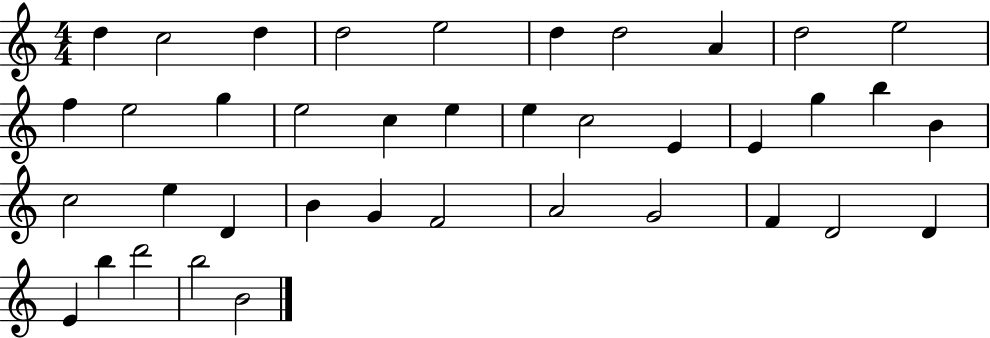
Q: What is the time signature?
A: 4/4